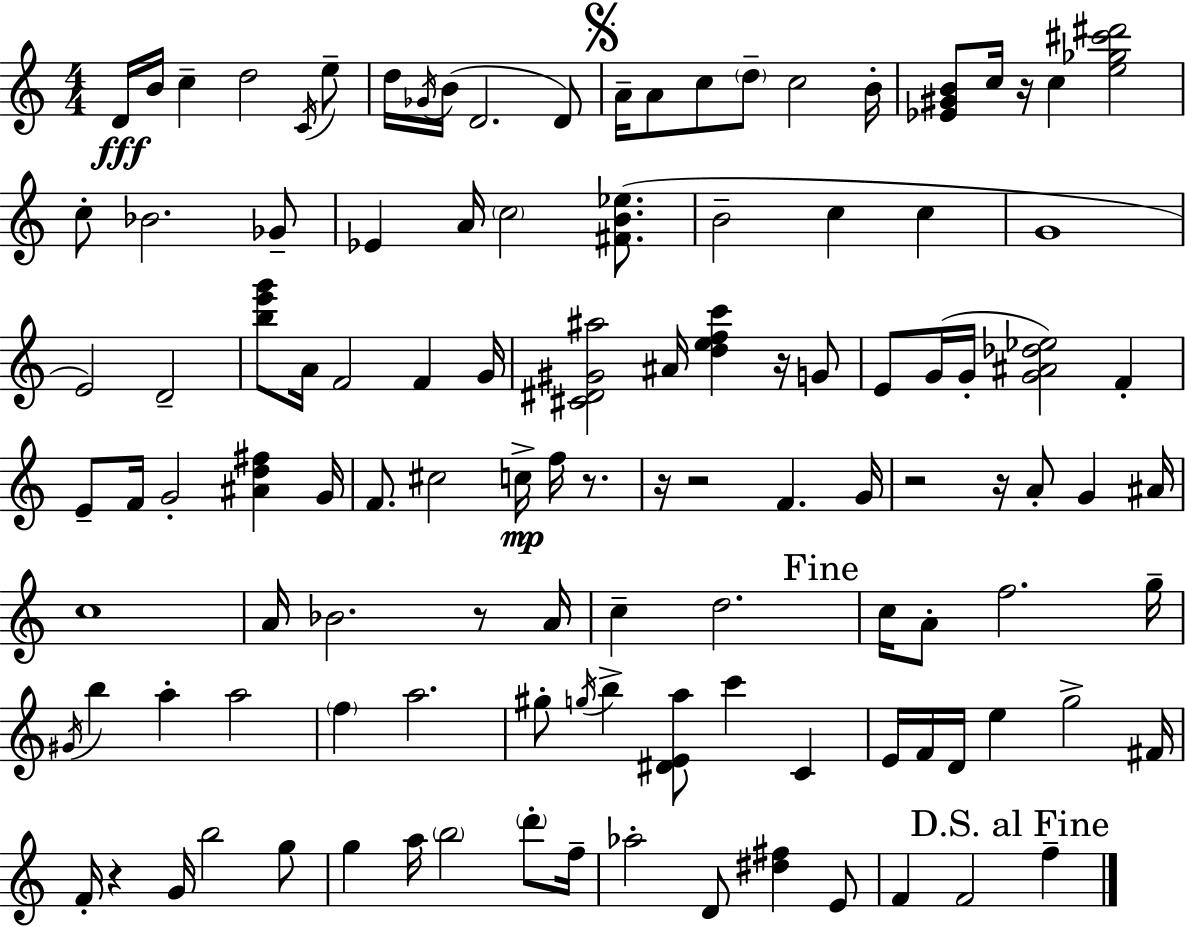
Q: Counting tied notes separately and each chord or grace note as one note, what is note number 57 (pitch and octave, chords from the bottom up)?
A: F5